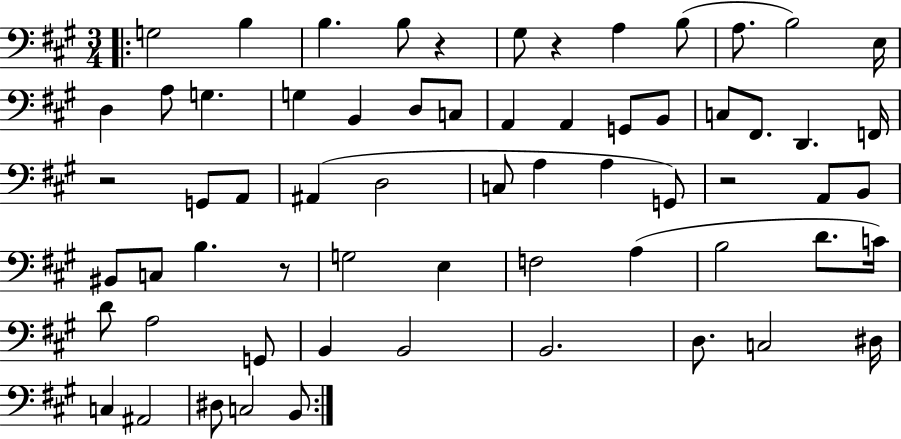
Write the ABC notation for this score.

X:1
T:
M:3/4
L:1/8
K:A clef=bass
|: =G,4 B,2 | B,3 B, z2 | G, z2 A,2 (B, | A,3/2 B,4) E,/2 |
D,2 A, =G,3 | =G,2 B,,2 D, =C, | A,,2 A,,2 =G,, B,, | =C, F,,3/2 D,,3 =F,,/2 |
z4 =G,, A,, | (^A,,2 D,4 | =C, A,2 A,2 =G,,) | z4 A,, B,, |
^B,, =C, =B,3 z | =G,4 E,2 | =F,4 (A,2 | B,4 D3/2 =C/2) |
D A,4 =G,, | B,,2 B,,4 | B,,6 | D,3/2 =C,4 ^D,/2 |
=C,2 ^A,,4 | ^D, =C,4 B,, :|